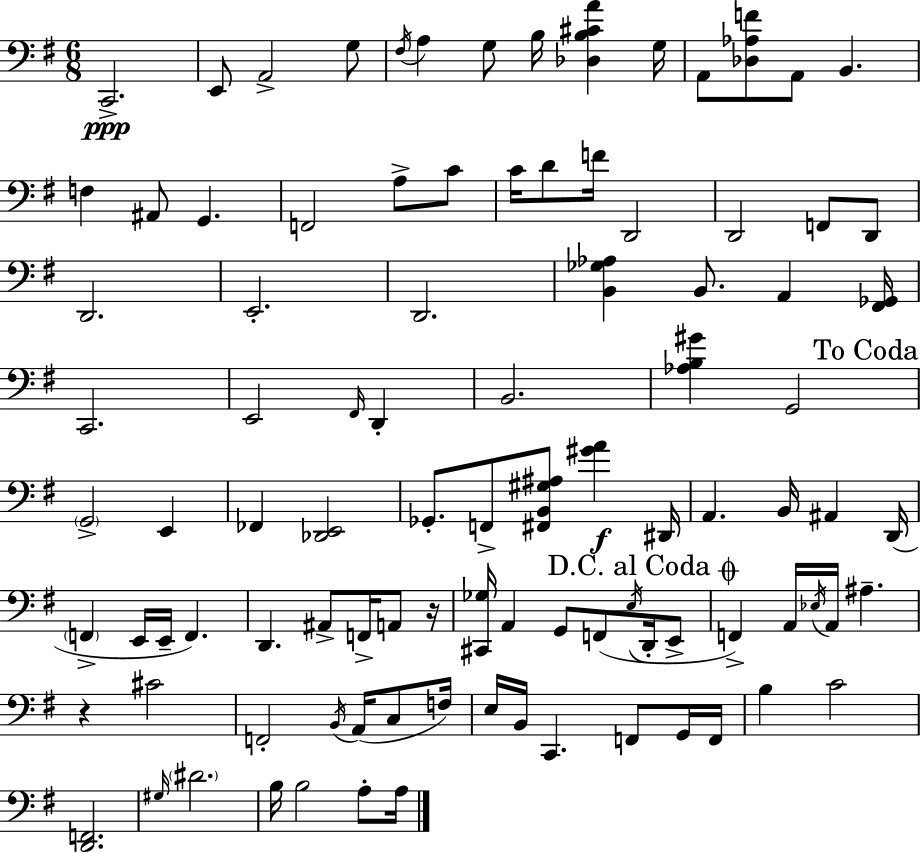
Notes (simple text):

C2/h. E2/e A2/h G3/e {F#3/s} A3/q G3/e B3/s [Db3,B3,C#4,A4]/q G3/s A2/e [Db3,Ab3,F4]/e A2/e B2/q. F3/q A#2/e G2/q. F2/h A3/e C4/e C4/s D4/e F4/s D2/h D2/h F2/e D2/e D2/h. E2/h. D2/h. [B2,Gb3,Ab3]/q B2/e. A2/q [F#2,Gb2]/s C2/h. E2/h {F#2/s} D2/q B2/h. [Ab3,B3,G#4]/q G2/h G2/h E2/q Fb2/q [Db2,E2]/h Gb2/e. F2/e [F#2,B2,G#3,A#3]/e [G#4,A4]/q D#2/s A2/q. B2/s A#2/q D2/s F2/q E2/s E2/s F2/q. D2/q. A#2/e F2/s A2/e R/s [C#2,Gb3]/s A2/q G2/e F2/e {E3/s} D2/s E2/e F2/q A2/s {Eb3/s} A2/s A#3/q. R/q C#4/h F2/h {B2/s} A2/s C3/e F3/s E3/s B2/s C2/q. F2/e G2/s F2/s B3/q C4/h [D2,F2]/h. {G#3/s} D#4/h. B3/s B3/h A3/e A3/s